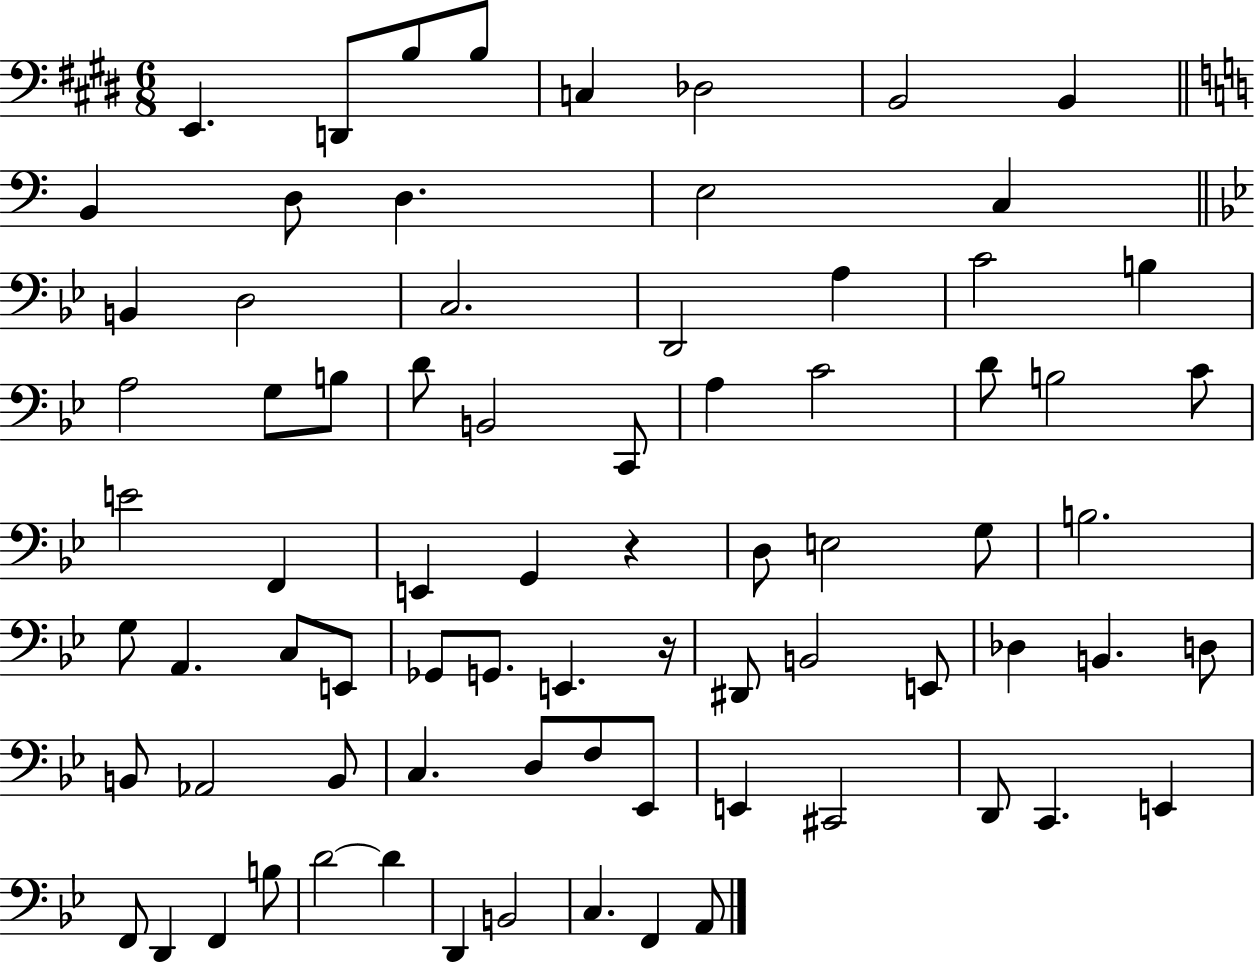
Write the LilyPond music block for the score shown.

{
  \clef bass
  \numericTimeSignature
  \time 6/8
  \key e \major
  e,4. d,8 b8 b8 | c4 des2 | b,2 b,4 | \bar "||" \break \key a \minor b,4 d8 d4. | e2 c4 | \bar "||" \break \key bes \major b,4 d2 | c2. | d,2 a4 | c'2 b4 | \break a2 g8 b8 | d'8 b,2 c,8 | a4 c'2 | d'8 b2 c'8 | \break e'2 f,4 | e,4 g,4 r4 | d8 e2 g8 | b2. | \break g8 a,4. c8 e,8 | ges,8 g,8. e,4. r16 | dis,8 b,2 e,8 | des4 b,4. d8 | \break b,8 aes,2 b,8 | c4. d8 f8 ees,8 | e,4 cis,2 | d,8 c,4. e,4 | \break f,8 d,4 f,4 b8 | d'2~ d'4 | d,4 b,2 | c4. f,4 a,8 | \break \bar "|."
}